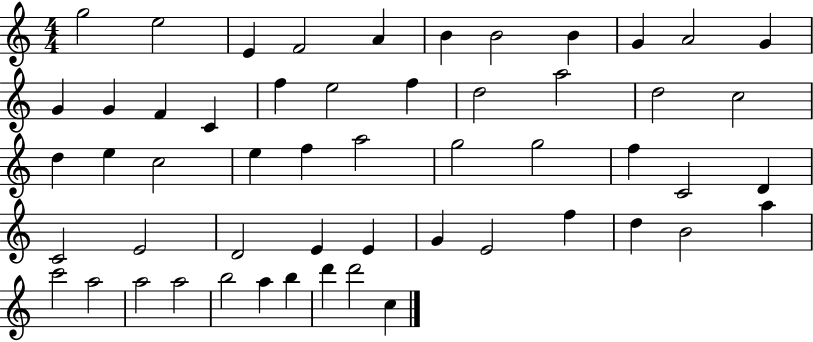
X:1
T:
M:4/4
L:1/8
K:C
g4 e4 | E2 F4 A2 | B2 B4 B2 | G2 A4 G2 |
G2 G2 F2 C2 | f2 e4 f2 | d4 a4 | d4 c4 |
d2 e2 c4 | e2 f2 a4 | g4 g4 | f2 C4 D2 |
C4 E4 | D4 E2 E2 | G2 E4 f2 | d2 B4 a2 |
c'4 a4 | a4 a4 | b4 a2 b2 | d'2 d'4 c2 |]